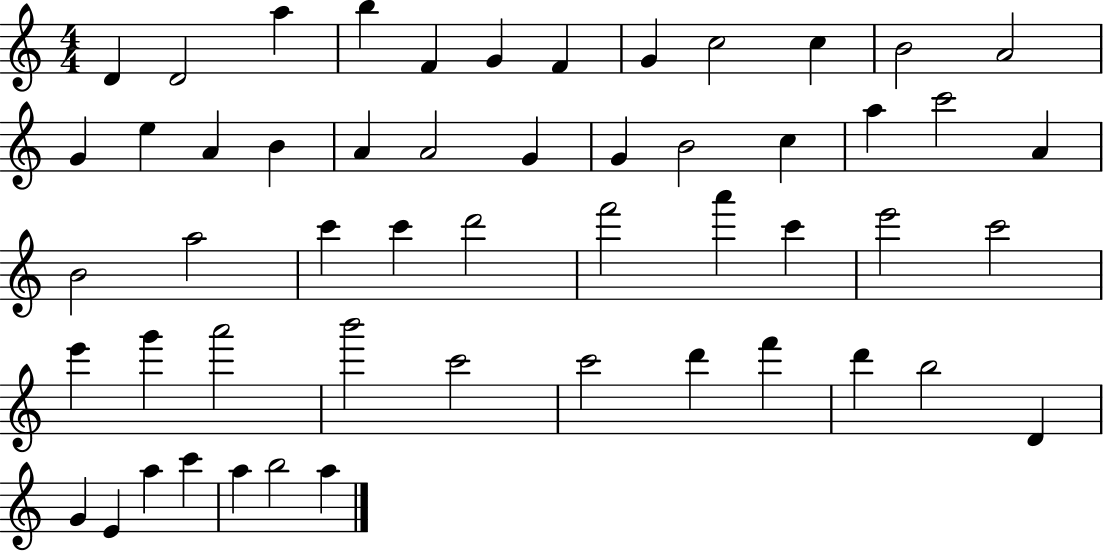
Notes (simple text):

D4/q D4/h A5/q B5/q F4/q G4/q F4/q G4/q C5/h C5/q B4/h A4/h G4/q E5/q A4/q B4/q A4/q A4/h G4/q G4/q B4/h C5/q A5/q C6/h A4/q B4/h A5/h C6/q C6/q D6/h F6/h A6/q C6/q E6/h C6/h E6/q G6/q A6/h B6/h C6/h C6/h D6/q F6/q D6/q B5/h D4/q G4/q E4/q A5/q C6/q A5/q B5/h A5/q